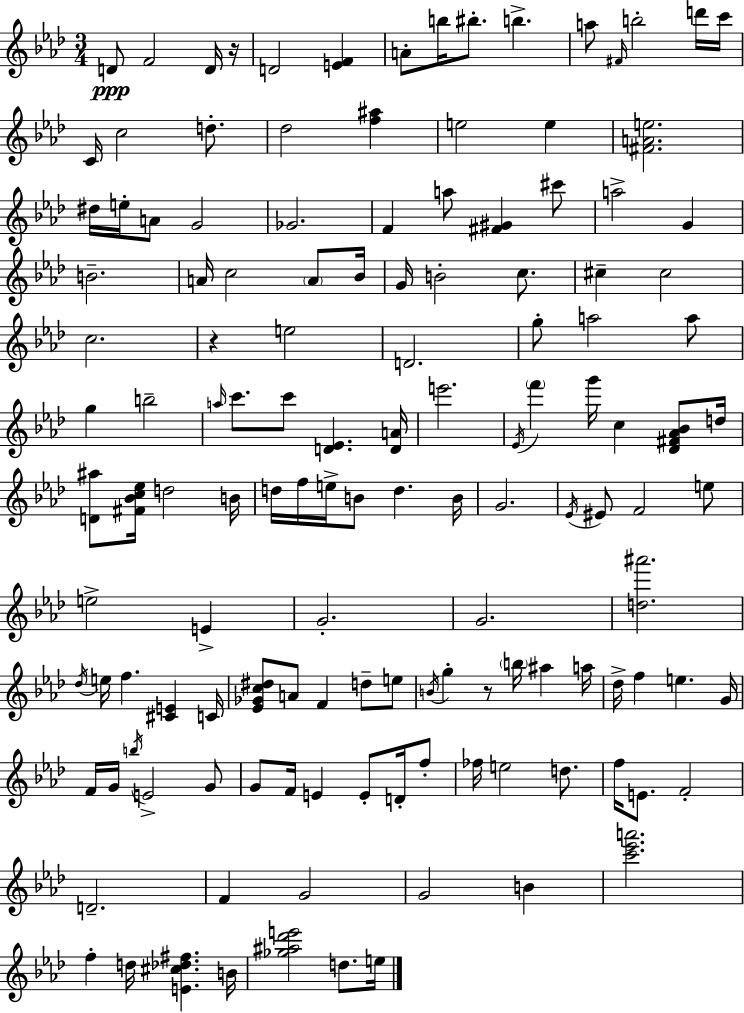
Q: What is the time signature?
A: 3/4